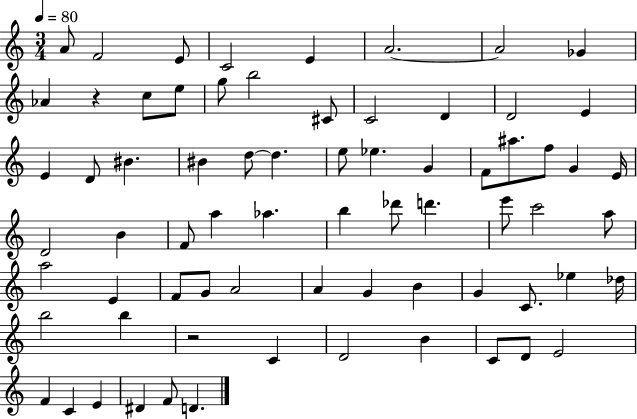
{
  \clef treble
  \numericTimeSignature
  \time 3/4
  \key c \major
  \tempo 4 = 80
  a'8 f'2 e'8 | c'2 e'4 | a'2.~ | a'2 ges'4 | \break aes'4 r4 c''8 e''8 | g''8 b''2 cis'8 | c'2 d'4 | d'2 e'4 | \break e'4 d'8 bis'4. | bis'4 d''8~ d''4. | e''8 ees''4. g'4 | f'8 ais''8. f''8 g'4 e'16 | \break d'2 b'4 | f'8 a''4 aes''4. | b''4 des'''8 d'''4. | e'''8 c'''2 a''8 | \break a''2 e'4 | f'8 g'8 a'2 | a'4 g'4 b'4 | g'4 c'8. ees''4 des''16 | \break b''2 b''4 | r2 c'4 | d'2 b'4 | c'8 d'8 e'2 | \break f'4 c'4 e'4 | dis'4 f'8 d'4. | \bar "|."
}